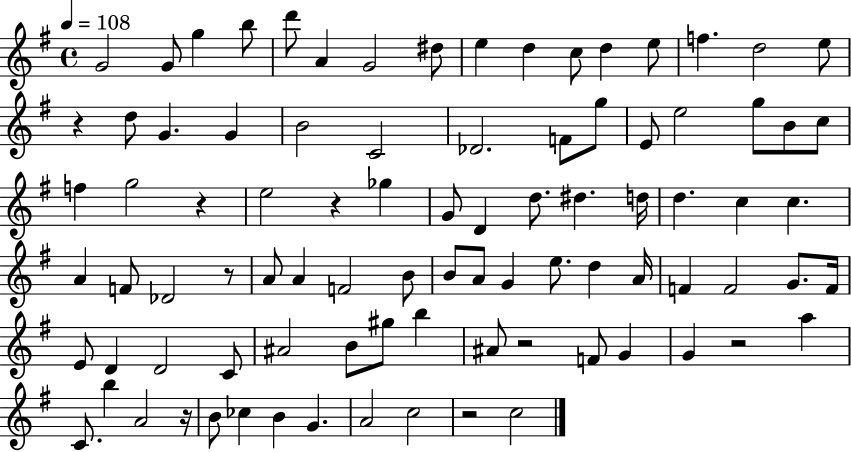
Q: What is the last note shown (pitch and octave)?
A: C5